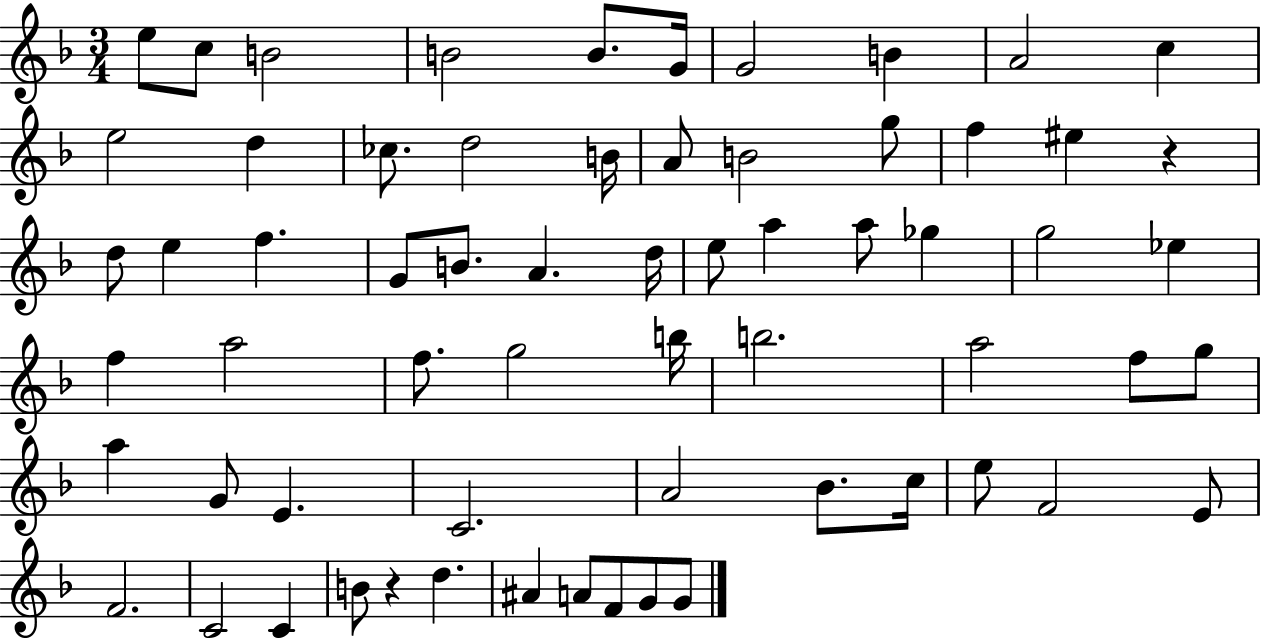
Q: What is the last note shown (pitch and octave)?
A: G4